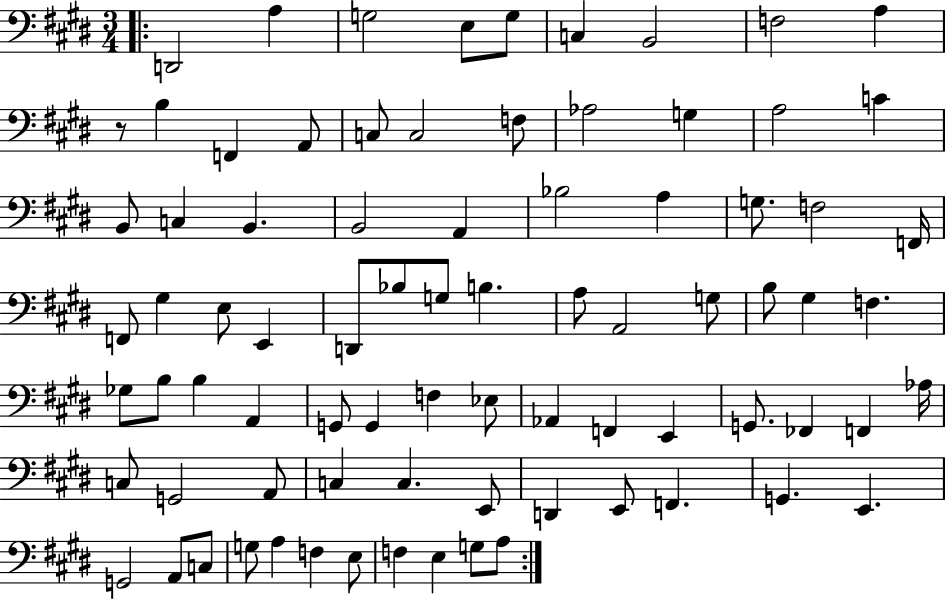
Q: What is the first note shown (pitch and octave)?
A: D2